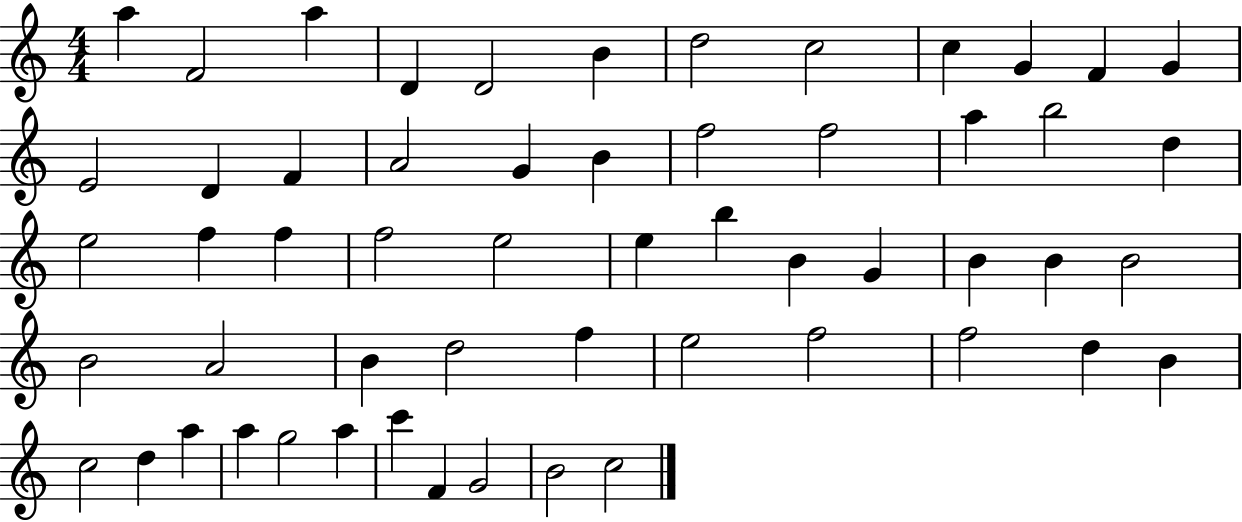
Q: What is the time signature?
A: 4/4